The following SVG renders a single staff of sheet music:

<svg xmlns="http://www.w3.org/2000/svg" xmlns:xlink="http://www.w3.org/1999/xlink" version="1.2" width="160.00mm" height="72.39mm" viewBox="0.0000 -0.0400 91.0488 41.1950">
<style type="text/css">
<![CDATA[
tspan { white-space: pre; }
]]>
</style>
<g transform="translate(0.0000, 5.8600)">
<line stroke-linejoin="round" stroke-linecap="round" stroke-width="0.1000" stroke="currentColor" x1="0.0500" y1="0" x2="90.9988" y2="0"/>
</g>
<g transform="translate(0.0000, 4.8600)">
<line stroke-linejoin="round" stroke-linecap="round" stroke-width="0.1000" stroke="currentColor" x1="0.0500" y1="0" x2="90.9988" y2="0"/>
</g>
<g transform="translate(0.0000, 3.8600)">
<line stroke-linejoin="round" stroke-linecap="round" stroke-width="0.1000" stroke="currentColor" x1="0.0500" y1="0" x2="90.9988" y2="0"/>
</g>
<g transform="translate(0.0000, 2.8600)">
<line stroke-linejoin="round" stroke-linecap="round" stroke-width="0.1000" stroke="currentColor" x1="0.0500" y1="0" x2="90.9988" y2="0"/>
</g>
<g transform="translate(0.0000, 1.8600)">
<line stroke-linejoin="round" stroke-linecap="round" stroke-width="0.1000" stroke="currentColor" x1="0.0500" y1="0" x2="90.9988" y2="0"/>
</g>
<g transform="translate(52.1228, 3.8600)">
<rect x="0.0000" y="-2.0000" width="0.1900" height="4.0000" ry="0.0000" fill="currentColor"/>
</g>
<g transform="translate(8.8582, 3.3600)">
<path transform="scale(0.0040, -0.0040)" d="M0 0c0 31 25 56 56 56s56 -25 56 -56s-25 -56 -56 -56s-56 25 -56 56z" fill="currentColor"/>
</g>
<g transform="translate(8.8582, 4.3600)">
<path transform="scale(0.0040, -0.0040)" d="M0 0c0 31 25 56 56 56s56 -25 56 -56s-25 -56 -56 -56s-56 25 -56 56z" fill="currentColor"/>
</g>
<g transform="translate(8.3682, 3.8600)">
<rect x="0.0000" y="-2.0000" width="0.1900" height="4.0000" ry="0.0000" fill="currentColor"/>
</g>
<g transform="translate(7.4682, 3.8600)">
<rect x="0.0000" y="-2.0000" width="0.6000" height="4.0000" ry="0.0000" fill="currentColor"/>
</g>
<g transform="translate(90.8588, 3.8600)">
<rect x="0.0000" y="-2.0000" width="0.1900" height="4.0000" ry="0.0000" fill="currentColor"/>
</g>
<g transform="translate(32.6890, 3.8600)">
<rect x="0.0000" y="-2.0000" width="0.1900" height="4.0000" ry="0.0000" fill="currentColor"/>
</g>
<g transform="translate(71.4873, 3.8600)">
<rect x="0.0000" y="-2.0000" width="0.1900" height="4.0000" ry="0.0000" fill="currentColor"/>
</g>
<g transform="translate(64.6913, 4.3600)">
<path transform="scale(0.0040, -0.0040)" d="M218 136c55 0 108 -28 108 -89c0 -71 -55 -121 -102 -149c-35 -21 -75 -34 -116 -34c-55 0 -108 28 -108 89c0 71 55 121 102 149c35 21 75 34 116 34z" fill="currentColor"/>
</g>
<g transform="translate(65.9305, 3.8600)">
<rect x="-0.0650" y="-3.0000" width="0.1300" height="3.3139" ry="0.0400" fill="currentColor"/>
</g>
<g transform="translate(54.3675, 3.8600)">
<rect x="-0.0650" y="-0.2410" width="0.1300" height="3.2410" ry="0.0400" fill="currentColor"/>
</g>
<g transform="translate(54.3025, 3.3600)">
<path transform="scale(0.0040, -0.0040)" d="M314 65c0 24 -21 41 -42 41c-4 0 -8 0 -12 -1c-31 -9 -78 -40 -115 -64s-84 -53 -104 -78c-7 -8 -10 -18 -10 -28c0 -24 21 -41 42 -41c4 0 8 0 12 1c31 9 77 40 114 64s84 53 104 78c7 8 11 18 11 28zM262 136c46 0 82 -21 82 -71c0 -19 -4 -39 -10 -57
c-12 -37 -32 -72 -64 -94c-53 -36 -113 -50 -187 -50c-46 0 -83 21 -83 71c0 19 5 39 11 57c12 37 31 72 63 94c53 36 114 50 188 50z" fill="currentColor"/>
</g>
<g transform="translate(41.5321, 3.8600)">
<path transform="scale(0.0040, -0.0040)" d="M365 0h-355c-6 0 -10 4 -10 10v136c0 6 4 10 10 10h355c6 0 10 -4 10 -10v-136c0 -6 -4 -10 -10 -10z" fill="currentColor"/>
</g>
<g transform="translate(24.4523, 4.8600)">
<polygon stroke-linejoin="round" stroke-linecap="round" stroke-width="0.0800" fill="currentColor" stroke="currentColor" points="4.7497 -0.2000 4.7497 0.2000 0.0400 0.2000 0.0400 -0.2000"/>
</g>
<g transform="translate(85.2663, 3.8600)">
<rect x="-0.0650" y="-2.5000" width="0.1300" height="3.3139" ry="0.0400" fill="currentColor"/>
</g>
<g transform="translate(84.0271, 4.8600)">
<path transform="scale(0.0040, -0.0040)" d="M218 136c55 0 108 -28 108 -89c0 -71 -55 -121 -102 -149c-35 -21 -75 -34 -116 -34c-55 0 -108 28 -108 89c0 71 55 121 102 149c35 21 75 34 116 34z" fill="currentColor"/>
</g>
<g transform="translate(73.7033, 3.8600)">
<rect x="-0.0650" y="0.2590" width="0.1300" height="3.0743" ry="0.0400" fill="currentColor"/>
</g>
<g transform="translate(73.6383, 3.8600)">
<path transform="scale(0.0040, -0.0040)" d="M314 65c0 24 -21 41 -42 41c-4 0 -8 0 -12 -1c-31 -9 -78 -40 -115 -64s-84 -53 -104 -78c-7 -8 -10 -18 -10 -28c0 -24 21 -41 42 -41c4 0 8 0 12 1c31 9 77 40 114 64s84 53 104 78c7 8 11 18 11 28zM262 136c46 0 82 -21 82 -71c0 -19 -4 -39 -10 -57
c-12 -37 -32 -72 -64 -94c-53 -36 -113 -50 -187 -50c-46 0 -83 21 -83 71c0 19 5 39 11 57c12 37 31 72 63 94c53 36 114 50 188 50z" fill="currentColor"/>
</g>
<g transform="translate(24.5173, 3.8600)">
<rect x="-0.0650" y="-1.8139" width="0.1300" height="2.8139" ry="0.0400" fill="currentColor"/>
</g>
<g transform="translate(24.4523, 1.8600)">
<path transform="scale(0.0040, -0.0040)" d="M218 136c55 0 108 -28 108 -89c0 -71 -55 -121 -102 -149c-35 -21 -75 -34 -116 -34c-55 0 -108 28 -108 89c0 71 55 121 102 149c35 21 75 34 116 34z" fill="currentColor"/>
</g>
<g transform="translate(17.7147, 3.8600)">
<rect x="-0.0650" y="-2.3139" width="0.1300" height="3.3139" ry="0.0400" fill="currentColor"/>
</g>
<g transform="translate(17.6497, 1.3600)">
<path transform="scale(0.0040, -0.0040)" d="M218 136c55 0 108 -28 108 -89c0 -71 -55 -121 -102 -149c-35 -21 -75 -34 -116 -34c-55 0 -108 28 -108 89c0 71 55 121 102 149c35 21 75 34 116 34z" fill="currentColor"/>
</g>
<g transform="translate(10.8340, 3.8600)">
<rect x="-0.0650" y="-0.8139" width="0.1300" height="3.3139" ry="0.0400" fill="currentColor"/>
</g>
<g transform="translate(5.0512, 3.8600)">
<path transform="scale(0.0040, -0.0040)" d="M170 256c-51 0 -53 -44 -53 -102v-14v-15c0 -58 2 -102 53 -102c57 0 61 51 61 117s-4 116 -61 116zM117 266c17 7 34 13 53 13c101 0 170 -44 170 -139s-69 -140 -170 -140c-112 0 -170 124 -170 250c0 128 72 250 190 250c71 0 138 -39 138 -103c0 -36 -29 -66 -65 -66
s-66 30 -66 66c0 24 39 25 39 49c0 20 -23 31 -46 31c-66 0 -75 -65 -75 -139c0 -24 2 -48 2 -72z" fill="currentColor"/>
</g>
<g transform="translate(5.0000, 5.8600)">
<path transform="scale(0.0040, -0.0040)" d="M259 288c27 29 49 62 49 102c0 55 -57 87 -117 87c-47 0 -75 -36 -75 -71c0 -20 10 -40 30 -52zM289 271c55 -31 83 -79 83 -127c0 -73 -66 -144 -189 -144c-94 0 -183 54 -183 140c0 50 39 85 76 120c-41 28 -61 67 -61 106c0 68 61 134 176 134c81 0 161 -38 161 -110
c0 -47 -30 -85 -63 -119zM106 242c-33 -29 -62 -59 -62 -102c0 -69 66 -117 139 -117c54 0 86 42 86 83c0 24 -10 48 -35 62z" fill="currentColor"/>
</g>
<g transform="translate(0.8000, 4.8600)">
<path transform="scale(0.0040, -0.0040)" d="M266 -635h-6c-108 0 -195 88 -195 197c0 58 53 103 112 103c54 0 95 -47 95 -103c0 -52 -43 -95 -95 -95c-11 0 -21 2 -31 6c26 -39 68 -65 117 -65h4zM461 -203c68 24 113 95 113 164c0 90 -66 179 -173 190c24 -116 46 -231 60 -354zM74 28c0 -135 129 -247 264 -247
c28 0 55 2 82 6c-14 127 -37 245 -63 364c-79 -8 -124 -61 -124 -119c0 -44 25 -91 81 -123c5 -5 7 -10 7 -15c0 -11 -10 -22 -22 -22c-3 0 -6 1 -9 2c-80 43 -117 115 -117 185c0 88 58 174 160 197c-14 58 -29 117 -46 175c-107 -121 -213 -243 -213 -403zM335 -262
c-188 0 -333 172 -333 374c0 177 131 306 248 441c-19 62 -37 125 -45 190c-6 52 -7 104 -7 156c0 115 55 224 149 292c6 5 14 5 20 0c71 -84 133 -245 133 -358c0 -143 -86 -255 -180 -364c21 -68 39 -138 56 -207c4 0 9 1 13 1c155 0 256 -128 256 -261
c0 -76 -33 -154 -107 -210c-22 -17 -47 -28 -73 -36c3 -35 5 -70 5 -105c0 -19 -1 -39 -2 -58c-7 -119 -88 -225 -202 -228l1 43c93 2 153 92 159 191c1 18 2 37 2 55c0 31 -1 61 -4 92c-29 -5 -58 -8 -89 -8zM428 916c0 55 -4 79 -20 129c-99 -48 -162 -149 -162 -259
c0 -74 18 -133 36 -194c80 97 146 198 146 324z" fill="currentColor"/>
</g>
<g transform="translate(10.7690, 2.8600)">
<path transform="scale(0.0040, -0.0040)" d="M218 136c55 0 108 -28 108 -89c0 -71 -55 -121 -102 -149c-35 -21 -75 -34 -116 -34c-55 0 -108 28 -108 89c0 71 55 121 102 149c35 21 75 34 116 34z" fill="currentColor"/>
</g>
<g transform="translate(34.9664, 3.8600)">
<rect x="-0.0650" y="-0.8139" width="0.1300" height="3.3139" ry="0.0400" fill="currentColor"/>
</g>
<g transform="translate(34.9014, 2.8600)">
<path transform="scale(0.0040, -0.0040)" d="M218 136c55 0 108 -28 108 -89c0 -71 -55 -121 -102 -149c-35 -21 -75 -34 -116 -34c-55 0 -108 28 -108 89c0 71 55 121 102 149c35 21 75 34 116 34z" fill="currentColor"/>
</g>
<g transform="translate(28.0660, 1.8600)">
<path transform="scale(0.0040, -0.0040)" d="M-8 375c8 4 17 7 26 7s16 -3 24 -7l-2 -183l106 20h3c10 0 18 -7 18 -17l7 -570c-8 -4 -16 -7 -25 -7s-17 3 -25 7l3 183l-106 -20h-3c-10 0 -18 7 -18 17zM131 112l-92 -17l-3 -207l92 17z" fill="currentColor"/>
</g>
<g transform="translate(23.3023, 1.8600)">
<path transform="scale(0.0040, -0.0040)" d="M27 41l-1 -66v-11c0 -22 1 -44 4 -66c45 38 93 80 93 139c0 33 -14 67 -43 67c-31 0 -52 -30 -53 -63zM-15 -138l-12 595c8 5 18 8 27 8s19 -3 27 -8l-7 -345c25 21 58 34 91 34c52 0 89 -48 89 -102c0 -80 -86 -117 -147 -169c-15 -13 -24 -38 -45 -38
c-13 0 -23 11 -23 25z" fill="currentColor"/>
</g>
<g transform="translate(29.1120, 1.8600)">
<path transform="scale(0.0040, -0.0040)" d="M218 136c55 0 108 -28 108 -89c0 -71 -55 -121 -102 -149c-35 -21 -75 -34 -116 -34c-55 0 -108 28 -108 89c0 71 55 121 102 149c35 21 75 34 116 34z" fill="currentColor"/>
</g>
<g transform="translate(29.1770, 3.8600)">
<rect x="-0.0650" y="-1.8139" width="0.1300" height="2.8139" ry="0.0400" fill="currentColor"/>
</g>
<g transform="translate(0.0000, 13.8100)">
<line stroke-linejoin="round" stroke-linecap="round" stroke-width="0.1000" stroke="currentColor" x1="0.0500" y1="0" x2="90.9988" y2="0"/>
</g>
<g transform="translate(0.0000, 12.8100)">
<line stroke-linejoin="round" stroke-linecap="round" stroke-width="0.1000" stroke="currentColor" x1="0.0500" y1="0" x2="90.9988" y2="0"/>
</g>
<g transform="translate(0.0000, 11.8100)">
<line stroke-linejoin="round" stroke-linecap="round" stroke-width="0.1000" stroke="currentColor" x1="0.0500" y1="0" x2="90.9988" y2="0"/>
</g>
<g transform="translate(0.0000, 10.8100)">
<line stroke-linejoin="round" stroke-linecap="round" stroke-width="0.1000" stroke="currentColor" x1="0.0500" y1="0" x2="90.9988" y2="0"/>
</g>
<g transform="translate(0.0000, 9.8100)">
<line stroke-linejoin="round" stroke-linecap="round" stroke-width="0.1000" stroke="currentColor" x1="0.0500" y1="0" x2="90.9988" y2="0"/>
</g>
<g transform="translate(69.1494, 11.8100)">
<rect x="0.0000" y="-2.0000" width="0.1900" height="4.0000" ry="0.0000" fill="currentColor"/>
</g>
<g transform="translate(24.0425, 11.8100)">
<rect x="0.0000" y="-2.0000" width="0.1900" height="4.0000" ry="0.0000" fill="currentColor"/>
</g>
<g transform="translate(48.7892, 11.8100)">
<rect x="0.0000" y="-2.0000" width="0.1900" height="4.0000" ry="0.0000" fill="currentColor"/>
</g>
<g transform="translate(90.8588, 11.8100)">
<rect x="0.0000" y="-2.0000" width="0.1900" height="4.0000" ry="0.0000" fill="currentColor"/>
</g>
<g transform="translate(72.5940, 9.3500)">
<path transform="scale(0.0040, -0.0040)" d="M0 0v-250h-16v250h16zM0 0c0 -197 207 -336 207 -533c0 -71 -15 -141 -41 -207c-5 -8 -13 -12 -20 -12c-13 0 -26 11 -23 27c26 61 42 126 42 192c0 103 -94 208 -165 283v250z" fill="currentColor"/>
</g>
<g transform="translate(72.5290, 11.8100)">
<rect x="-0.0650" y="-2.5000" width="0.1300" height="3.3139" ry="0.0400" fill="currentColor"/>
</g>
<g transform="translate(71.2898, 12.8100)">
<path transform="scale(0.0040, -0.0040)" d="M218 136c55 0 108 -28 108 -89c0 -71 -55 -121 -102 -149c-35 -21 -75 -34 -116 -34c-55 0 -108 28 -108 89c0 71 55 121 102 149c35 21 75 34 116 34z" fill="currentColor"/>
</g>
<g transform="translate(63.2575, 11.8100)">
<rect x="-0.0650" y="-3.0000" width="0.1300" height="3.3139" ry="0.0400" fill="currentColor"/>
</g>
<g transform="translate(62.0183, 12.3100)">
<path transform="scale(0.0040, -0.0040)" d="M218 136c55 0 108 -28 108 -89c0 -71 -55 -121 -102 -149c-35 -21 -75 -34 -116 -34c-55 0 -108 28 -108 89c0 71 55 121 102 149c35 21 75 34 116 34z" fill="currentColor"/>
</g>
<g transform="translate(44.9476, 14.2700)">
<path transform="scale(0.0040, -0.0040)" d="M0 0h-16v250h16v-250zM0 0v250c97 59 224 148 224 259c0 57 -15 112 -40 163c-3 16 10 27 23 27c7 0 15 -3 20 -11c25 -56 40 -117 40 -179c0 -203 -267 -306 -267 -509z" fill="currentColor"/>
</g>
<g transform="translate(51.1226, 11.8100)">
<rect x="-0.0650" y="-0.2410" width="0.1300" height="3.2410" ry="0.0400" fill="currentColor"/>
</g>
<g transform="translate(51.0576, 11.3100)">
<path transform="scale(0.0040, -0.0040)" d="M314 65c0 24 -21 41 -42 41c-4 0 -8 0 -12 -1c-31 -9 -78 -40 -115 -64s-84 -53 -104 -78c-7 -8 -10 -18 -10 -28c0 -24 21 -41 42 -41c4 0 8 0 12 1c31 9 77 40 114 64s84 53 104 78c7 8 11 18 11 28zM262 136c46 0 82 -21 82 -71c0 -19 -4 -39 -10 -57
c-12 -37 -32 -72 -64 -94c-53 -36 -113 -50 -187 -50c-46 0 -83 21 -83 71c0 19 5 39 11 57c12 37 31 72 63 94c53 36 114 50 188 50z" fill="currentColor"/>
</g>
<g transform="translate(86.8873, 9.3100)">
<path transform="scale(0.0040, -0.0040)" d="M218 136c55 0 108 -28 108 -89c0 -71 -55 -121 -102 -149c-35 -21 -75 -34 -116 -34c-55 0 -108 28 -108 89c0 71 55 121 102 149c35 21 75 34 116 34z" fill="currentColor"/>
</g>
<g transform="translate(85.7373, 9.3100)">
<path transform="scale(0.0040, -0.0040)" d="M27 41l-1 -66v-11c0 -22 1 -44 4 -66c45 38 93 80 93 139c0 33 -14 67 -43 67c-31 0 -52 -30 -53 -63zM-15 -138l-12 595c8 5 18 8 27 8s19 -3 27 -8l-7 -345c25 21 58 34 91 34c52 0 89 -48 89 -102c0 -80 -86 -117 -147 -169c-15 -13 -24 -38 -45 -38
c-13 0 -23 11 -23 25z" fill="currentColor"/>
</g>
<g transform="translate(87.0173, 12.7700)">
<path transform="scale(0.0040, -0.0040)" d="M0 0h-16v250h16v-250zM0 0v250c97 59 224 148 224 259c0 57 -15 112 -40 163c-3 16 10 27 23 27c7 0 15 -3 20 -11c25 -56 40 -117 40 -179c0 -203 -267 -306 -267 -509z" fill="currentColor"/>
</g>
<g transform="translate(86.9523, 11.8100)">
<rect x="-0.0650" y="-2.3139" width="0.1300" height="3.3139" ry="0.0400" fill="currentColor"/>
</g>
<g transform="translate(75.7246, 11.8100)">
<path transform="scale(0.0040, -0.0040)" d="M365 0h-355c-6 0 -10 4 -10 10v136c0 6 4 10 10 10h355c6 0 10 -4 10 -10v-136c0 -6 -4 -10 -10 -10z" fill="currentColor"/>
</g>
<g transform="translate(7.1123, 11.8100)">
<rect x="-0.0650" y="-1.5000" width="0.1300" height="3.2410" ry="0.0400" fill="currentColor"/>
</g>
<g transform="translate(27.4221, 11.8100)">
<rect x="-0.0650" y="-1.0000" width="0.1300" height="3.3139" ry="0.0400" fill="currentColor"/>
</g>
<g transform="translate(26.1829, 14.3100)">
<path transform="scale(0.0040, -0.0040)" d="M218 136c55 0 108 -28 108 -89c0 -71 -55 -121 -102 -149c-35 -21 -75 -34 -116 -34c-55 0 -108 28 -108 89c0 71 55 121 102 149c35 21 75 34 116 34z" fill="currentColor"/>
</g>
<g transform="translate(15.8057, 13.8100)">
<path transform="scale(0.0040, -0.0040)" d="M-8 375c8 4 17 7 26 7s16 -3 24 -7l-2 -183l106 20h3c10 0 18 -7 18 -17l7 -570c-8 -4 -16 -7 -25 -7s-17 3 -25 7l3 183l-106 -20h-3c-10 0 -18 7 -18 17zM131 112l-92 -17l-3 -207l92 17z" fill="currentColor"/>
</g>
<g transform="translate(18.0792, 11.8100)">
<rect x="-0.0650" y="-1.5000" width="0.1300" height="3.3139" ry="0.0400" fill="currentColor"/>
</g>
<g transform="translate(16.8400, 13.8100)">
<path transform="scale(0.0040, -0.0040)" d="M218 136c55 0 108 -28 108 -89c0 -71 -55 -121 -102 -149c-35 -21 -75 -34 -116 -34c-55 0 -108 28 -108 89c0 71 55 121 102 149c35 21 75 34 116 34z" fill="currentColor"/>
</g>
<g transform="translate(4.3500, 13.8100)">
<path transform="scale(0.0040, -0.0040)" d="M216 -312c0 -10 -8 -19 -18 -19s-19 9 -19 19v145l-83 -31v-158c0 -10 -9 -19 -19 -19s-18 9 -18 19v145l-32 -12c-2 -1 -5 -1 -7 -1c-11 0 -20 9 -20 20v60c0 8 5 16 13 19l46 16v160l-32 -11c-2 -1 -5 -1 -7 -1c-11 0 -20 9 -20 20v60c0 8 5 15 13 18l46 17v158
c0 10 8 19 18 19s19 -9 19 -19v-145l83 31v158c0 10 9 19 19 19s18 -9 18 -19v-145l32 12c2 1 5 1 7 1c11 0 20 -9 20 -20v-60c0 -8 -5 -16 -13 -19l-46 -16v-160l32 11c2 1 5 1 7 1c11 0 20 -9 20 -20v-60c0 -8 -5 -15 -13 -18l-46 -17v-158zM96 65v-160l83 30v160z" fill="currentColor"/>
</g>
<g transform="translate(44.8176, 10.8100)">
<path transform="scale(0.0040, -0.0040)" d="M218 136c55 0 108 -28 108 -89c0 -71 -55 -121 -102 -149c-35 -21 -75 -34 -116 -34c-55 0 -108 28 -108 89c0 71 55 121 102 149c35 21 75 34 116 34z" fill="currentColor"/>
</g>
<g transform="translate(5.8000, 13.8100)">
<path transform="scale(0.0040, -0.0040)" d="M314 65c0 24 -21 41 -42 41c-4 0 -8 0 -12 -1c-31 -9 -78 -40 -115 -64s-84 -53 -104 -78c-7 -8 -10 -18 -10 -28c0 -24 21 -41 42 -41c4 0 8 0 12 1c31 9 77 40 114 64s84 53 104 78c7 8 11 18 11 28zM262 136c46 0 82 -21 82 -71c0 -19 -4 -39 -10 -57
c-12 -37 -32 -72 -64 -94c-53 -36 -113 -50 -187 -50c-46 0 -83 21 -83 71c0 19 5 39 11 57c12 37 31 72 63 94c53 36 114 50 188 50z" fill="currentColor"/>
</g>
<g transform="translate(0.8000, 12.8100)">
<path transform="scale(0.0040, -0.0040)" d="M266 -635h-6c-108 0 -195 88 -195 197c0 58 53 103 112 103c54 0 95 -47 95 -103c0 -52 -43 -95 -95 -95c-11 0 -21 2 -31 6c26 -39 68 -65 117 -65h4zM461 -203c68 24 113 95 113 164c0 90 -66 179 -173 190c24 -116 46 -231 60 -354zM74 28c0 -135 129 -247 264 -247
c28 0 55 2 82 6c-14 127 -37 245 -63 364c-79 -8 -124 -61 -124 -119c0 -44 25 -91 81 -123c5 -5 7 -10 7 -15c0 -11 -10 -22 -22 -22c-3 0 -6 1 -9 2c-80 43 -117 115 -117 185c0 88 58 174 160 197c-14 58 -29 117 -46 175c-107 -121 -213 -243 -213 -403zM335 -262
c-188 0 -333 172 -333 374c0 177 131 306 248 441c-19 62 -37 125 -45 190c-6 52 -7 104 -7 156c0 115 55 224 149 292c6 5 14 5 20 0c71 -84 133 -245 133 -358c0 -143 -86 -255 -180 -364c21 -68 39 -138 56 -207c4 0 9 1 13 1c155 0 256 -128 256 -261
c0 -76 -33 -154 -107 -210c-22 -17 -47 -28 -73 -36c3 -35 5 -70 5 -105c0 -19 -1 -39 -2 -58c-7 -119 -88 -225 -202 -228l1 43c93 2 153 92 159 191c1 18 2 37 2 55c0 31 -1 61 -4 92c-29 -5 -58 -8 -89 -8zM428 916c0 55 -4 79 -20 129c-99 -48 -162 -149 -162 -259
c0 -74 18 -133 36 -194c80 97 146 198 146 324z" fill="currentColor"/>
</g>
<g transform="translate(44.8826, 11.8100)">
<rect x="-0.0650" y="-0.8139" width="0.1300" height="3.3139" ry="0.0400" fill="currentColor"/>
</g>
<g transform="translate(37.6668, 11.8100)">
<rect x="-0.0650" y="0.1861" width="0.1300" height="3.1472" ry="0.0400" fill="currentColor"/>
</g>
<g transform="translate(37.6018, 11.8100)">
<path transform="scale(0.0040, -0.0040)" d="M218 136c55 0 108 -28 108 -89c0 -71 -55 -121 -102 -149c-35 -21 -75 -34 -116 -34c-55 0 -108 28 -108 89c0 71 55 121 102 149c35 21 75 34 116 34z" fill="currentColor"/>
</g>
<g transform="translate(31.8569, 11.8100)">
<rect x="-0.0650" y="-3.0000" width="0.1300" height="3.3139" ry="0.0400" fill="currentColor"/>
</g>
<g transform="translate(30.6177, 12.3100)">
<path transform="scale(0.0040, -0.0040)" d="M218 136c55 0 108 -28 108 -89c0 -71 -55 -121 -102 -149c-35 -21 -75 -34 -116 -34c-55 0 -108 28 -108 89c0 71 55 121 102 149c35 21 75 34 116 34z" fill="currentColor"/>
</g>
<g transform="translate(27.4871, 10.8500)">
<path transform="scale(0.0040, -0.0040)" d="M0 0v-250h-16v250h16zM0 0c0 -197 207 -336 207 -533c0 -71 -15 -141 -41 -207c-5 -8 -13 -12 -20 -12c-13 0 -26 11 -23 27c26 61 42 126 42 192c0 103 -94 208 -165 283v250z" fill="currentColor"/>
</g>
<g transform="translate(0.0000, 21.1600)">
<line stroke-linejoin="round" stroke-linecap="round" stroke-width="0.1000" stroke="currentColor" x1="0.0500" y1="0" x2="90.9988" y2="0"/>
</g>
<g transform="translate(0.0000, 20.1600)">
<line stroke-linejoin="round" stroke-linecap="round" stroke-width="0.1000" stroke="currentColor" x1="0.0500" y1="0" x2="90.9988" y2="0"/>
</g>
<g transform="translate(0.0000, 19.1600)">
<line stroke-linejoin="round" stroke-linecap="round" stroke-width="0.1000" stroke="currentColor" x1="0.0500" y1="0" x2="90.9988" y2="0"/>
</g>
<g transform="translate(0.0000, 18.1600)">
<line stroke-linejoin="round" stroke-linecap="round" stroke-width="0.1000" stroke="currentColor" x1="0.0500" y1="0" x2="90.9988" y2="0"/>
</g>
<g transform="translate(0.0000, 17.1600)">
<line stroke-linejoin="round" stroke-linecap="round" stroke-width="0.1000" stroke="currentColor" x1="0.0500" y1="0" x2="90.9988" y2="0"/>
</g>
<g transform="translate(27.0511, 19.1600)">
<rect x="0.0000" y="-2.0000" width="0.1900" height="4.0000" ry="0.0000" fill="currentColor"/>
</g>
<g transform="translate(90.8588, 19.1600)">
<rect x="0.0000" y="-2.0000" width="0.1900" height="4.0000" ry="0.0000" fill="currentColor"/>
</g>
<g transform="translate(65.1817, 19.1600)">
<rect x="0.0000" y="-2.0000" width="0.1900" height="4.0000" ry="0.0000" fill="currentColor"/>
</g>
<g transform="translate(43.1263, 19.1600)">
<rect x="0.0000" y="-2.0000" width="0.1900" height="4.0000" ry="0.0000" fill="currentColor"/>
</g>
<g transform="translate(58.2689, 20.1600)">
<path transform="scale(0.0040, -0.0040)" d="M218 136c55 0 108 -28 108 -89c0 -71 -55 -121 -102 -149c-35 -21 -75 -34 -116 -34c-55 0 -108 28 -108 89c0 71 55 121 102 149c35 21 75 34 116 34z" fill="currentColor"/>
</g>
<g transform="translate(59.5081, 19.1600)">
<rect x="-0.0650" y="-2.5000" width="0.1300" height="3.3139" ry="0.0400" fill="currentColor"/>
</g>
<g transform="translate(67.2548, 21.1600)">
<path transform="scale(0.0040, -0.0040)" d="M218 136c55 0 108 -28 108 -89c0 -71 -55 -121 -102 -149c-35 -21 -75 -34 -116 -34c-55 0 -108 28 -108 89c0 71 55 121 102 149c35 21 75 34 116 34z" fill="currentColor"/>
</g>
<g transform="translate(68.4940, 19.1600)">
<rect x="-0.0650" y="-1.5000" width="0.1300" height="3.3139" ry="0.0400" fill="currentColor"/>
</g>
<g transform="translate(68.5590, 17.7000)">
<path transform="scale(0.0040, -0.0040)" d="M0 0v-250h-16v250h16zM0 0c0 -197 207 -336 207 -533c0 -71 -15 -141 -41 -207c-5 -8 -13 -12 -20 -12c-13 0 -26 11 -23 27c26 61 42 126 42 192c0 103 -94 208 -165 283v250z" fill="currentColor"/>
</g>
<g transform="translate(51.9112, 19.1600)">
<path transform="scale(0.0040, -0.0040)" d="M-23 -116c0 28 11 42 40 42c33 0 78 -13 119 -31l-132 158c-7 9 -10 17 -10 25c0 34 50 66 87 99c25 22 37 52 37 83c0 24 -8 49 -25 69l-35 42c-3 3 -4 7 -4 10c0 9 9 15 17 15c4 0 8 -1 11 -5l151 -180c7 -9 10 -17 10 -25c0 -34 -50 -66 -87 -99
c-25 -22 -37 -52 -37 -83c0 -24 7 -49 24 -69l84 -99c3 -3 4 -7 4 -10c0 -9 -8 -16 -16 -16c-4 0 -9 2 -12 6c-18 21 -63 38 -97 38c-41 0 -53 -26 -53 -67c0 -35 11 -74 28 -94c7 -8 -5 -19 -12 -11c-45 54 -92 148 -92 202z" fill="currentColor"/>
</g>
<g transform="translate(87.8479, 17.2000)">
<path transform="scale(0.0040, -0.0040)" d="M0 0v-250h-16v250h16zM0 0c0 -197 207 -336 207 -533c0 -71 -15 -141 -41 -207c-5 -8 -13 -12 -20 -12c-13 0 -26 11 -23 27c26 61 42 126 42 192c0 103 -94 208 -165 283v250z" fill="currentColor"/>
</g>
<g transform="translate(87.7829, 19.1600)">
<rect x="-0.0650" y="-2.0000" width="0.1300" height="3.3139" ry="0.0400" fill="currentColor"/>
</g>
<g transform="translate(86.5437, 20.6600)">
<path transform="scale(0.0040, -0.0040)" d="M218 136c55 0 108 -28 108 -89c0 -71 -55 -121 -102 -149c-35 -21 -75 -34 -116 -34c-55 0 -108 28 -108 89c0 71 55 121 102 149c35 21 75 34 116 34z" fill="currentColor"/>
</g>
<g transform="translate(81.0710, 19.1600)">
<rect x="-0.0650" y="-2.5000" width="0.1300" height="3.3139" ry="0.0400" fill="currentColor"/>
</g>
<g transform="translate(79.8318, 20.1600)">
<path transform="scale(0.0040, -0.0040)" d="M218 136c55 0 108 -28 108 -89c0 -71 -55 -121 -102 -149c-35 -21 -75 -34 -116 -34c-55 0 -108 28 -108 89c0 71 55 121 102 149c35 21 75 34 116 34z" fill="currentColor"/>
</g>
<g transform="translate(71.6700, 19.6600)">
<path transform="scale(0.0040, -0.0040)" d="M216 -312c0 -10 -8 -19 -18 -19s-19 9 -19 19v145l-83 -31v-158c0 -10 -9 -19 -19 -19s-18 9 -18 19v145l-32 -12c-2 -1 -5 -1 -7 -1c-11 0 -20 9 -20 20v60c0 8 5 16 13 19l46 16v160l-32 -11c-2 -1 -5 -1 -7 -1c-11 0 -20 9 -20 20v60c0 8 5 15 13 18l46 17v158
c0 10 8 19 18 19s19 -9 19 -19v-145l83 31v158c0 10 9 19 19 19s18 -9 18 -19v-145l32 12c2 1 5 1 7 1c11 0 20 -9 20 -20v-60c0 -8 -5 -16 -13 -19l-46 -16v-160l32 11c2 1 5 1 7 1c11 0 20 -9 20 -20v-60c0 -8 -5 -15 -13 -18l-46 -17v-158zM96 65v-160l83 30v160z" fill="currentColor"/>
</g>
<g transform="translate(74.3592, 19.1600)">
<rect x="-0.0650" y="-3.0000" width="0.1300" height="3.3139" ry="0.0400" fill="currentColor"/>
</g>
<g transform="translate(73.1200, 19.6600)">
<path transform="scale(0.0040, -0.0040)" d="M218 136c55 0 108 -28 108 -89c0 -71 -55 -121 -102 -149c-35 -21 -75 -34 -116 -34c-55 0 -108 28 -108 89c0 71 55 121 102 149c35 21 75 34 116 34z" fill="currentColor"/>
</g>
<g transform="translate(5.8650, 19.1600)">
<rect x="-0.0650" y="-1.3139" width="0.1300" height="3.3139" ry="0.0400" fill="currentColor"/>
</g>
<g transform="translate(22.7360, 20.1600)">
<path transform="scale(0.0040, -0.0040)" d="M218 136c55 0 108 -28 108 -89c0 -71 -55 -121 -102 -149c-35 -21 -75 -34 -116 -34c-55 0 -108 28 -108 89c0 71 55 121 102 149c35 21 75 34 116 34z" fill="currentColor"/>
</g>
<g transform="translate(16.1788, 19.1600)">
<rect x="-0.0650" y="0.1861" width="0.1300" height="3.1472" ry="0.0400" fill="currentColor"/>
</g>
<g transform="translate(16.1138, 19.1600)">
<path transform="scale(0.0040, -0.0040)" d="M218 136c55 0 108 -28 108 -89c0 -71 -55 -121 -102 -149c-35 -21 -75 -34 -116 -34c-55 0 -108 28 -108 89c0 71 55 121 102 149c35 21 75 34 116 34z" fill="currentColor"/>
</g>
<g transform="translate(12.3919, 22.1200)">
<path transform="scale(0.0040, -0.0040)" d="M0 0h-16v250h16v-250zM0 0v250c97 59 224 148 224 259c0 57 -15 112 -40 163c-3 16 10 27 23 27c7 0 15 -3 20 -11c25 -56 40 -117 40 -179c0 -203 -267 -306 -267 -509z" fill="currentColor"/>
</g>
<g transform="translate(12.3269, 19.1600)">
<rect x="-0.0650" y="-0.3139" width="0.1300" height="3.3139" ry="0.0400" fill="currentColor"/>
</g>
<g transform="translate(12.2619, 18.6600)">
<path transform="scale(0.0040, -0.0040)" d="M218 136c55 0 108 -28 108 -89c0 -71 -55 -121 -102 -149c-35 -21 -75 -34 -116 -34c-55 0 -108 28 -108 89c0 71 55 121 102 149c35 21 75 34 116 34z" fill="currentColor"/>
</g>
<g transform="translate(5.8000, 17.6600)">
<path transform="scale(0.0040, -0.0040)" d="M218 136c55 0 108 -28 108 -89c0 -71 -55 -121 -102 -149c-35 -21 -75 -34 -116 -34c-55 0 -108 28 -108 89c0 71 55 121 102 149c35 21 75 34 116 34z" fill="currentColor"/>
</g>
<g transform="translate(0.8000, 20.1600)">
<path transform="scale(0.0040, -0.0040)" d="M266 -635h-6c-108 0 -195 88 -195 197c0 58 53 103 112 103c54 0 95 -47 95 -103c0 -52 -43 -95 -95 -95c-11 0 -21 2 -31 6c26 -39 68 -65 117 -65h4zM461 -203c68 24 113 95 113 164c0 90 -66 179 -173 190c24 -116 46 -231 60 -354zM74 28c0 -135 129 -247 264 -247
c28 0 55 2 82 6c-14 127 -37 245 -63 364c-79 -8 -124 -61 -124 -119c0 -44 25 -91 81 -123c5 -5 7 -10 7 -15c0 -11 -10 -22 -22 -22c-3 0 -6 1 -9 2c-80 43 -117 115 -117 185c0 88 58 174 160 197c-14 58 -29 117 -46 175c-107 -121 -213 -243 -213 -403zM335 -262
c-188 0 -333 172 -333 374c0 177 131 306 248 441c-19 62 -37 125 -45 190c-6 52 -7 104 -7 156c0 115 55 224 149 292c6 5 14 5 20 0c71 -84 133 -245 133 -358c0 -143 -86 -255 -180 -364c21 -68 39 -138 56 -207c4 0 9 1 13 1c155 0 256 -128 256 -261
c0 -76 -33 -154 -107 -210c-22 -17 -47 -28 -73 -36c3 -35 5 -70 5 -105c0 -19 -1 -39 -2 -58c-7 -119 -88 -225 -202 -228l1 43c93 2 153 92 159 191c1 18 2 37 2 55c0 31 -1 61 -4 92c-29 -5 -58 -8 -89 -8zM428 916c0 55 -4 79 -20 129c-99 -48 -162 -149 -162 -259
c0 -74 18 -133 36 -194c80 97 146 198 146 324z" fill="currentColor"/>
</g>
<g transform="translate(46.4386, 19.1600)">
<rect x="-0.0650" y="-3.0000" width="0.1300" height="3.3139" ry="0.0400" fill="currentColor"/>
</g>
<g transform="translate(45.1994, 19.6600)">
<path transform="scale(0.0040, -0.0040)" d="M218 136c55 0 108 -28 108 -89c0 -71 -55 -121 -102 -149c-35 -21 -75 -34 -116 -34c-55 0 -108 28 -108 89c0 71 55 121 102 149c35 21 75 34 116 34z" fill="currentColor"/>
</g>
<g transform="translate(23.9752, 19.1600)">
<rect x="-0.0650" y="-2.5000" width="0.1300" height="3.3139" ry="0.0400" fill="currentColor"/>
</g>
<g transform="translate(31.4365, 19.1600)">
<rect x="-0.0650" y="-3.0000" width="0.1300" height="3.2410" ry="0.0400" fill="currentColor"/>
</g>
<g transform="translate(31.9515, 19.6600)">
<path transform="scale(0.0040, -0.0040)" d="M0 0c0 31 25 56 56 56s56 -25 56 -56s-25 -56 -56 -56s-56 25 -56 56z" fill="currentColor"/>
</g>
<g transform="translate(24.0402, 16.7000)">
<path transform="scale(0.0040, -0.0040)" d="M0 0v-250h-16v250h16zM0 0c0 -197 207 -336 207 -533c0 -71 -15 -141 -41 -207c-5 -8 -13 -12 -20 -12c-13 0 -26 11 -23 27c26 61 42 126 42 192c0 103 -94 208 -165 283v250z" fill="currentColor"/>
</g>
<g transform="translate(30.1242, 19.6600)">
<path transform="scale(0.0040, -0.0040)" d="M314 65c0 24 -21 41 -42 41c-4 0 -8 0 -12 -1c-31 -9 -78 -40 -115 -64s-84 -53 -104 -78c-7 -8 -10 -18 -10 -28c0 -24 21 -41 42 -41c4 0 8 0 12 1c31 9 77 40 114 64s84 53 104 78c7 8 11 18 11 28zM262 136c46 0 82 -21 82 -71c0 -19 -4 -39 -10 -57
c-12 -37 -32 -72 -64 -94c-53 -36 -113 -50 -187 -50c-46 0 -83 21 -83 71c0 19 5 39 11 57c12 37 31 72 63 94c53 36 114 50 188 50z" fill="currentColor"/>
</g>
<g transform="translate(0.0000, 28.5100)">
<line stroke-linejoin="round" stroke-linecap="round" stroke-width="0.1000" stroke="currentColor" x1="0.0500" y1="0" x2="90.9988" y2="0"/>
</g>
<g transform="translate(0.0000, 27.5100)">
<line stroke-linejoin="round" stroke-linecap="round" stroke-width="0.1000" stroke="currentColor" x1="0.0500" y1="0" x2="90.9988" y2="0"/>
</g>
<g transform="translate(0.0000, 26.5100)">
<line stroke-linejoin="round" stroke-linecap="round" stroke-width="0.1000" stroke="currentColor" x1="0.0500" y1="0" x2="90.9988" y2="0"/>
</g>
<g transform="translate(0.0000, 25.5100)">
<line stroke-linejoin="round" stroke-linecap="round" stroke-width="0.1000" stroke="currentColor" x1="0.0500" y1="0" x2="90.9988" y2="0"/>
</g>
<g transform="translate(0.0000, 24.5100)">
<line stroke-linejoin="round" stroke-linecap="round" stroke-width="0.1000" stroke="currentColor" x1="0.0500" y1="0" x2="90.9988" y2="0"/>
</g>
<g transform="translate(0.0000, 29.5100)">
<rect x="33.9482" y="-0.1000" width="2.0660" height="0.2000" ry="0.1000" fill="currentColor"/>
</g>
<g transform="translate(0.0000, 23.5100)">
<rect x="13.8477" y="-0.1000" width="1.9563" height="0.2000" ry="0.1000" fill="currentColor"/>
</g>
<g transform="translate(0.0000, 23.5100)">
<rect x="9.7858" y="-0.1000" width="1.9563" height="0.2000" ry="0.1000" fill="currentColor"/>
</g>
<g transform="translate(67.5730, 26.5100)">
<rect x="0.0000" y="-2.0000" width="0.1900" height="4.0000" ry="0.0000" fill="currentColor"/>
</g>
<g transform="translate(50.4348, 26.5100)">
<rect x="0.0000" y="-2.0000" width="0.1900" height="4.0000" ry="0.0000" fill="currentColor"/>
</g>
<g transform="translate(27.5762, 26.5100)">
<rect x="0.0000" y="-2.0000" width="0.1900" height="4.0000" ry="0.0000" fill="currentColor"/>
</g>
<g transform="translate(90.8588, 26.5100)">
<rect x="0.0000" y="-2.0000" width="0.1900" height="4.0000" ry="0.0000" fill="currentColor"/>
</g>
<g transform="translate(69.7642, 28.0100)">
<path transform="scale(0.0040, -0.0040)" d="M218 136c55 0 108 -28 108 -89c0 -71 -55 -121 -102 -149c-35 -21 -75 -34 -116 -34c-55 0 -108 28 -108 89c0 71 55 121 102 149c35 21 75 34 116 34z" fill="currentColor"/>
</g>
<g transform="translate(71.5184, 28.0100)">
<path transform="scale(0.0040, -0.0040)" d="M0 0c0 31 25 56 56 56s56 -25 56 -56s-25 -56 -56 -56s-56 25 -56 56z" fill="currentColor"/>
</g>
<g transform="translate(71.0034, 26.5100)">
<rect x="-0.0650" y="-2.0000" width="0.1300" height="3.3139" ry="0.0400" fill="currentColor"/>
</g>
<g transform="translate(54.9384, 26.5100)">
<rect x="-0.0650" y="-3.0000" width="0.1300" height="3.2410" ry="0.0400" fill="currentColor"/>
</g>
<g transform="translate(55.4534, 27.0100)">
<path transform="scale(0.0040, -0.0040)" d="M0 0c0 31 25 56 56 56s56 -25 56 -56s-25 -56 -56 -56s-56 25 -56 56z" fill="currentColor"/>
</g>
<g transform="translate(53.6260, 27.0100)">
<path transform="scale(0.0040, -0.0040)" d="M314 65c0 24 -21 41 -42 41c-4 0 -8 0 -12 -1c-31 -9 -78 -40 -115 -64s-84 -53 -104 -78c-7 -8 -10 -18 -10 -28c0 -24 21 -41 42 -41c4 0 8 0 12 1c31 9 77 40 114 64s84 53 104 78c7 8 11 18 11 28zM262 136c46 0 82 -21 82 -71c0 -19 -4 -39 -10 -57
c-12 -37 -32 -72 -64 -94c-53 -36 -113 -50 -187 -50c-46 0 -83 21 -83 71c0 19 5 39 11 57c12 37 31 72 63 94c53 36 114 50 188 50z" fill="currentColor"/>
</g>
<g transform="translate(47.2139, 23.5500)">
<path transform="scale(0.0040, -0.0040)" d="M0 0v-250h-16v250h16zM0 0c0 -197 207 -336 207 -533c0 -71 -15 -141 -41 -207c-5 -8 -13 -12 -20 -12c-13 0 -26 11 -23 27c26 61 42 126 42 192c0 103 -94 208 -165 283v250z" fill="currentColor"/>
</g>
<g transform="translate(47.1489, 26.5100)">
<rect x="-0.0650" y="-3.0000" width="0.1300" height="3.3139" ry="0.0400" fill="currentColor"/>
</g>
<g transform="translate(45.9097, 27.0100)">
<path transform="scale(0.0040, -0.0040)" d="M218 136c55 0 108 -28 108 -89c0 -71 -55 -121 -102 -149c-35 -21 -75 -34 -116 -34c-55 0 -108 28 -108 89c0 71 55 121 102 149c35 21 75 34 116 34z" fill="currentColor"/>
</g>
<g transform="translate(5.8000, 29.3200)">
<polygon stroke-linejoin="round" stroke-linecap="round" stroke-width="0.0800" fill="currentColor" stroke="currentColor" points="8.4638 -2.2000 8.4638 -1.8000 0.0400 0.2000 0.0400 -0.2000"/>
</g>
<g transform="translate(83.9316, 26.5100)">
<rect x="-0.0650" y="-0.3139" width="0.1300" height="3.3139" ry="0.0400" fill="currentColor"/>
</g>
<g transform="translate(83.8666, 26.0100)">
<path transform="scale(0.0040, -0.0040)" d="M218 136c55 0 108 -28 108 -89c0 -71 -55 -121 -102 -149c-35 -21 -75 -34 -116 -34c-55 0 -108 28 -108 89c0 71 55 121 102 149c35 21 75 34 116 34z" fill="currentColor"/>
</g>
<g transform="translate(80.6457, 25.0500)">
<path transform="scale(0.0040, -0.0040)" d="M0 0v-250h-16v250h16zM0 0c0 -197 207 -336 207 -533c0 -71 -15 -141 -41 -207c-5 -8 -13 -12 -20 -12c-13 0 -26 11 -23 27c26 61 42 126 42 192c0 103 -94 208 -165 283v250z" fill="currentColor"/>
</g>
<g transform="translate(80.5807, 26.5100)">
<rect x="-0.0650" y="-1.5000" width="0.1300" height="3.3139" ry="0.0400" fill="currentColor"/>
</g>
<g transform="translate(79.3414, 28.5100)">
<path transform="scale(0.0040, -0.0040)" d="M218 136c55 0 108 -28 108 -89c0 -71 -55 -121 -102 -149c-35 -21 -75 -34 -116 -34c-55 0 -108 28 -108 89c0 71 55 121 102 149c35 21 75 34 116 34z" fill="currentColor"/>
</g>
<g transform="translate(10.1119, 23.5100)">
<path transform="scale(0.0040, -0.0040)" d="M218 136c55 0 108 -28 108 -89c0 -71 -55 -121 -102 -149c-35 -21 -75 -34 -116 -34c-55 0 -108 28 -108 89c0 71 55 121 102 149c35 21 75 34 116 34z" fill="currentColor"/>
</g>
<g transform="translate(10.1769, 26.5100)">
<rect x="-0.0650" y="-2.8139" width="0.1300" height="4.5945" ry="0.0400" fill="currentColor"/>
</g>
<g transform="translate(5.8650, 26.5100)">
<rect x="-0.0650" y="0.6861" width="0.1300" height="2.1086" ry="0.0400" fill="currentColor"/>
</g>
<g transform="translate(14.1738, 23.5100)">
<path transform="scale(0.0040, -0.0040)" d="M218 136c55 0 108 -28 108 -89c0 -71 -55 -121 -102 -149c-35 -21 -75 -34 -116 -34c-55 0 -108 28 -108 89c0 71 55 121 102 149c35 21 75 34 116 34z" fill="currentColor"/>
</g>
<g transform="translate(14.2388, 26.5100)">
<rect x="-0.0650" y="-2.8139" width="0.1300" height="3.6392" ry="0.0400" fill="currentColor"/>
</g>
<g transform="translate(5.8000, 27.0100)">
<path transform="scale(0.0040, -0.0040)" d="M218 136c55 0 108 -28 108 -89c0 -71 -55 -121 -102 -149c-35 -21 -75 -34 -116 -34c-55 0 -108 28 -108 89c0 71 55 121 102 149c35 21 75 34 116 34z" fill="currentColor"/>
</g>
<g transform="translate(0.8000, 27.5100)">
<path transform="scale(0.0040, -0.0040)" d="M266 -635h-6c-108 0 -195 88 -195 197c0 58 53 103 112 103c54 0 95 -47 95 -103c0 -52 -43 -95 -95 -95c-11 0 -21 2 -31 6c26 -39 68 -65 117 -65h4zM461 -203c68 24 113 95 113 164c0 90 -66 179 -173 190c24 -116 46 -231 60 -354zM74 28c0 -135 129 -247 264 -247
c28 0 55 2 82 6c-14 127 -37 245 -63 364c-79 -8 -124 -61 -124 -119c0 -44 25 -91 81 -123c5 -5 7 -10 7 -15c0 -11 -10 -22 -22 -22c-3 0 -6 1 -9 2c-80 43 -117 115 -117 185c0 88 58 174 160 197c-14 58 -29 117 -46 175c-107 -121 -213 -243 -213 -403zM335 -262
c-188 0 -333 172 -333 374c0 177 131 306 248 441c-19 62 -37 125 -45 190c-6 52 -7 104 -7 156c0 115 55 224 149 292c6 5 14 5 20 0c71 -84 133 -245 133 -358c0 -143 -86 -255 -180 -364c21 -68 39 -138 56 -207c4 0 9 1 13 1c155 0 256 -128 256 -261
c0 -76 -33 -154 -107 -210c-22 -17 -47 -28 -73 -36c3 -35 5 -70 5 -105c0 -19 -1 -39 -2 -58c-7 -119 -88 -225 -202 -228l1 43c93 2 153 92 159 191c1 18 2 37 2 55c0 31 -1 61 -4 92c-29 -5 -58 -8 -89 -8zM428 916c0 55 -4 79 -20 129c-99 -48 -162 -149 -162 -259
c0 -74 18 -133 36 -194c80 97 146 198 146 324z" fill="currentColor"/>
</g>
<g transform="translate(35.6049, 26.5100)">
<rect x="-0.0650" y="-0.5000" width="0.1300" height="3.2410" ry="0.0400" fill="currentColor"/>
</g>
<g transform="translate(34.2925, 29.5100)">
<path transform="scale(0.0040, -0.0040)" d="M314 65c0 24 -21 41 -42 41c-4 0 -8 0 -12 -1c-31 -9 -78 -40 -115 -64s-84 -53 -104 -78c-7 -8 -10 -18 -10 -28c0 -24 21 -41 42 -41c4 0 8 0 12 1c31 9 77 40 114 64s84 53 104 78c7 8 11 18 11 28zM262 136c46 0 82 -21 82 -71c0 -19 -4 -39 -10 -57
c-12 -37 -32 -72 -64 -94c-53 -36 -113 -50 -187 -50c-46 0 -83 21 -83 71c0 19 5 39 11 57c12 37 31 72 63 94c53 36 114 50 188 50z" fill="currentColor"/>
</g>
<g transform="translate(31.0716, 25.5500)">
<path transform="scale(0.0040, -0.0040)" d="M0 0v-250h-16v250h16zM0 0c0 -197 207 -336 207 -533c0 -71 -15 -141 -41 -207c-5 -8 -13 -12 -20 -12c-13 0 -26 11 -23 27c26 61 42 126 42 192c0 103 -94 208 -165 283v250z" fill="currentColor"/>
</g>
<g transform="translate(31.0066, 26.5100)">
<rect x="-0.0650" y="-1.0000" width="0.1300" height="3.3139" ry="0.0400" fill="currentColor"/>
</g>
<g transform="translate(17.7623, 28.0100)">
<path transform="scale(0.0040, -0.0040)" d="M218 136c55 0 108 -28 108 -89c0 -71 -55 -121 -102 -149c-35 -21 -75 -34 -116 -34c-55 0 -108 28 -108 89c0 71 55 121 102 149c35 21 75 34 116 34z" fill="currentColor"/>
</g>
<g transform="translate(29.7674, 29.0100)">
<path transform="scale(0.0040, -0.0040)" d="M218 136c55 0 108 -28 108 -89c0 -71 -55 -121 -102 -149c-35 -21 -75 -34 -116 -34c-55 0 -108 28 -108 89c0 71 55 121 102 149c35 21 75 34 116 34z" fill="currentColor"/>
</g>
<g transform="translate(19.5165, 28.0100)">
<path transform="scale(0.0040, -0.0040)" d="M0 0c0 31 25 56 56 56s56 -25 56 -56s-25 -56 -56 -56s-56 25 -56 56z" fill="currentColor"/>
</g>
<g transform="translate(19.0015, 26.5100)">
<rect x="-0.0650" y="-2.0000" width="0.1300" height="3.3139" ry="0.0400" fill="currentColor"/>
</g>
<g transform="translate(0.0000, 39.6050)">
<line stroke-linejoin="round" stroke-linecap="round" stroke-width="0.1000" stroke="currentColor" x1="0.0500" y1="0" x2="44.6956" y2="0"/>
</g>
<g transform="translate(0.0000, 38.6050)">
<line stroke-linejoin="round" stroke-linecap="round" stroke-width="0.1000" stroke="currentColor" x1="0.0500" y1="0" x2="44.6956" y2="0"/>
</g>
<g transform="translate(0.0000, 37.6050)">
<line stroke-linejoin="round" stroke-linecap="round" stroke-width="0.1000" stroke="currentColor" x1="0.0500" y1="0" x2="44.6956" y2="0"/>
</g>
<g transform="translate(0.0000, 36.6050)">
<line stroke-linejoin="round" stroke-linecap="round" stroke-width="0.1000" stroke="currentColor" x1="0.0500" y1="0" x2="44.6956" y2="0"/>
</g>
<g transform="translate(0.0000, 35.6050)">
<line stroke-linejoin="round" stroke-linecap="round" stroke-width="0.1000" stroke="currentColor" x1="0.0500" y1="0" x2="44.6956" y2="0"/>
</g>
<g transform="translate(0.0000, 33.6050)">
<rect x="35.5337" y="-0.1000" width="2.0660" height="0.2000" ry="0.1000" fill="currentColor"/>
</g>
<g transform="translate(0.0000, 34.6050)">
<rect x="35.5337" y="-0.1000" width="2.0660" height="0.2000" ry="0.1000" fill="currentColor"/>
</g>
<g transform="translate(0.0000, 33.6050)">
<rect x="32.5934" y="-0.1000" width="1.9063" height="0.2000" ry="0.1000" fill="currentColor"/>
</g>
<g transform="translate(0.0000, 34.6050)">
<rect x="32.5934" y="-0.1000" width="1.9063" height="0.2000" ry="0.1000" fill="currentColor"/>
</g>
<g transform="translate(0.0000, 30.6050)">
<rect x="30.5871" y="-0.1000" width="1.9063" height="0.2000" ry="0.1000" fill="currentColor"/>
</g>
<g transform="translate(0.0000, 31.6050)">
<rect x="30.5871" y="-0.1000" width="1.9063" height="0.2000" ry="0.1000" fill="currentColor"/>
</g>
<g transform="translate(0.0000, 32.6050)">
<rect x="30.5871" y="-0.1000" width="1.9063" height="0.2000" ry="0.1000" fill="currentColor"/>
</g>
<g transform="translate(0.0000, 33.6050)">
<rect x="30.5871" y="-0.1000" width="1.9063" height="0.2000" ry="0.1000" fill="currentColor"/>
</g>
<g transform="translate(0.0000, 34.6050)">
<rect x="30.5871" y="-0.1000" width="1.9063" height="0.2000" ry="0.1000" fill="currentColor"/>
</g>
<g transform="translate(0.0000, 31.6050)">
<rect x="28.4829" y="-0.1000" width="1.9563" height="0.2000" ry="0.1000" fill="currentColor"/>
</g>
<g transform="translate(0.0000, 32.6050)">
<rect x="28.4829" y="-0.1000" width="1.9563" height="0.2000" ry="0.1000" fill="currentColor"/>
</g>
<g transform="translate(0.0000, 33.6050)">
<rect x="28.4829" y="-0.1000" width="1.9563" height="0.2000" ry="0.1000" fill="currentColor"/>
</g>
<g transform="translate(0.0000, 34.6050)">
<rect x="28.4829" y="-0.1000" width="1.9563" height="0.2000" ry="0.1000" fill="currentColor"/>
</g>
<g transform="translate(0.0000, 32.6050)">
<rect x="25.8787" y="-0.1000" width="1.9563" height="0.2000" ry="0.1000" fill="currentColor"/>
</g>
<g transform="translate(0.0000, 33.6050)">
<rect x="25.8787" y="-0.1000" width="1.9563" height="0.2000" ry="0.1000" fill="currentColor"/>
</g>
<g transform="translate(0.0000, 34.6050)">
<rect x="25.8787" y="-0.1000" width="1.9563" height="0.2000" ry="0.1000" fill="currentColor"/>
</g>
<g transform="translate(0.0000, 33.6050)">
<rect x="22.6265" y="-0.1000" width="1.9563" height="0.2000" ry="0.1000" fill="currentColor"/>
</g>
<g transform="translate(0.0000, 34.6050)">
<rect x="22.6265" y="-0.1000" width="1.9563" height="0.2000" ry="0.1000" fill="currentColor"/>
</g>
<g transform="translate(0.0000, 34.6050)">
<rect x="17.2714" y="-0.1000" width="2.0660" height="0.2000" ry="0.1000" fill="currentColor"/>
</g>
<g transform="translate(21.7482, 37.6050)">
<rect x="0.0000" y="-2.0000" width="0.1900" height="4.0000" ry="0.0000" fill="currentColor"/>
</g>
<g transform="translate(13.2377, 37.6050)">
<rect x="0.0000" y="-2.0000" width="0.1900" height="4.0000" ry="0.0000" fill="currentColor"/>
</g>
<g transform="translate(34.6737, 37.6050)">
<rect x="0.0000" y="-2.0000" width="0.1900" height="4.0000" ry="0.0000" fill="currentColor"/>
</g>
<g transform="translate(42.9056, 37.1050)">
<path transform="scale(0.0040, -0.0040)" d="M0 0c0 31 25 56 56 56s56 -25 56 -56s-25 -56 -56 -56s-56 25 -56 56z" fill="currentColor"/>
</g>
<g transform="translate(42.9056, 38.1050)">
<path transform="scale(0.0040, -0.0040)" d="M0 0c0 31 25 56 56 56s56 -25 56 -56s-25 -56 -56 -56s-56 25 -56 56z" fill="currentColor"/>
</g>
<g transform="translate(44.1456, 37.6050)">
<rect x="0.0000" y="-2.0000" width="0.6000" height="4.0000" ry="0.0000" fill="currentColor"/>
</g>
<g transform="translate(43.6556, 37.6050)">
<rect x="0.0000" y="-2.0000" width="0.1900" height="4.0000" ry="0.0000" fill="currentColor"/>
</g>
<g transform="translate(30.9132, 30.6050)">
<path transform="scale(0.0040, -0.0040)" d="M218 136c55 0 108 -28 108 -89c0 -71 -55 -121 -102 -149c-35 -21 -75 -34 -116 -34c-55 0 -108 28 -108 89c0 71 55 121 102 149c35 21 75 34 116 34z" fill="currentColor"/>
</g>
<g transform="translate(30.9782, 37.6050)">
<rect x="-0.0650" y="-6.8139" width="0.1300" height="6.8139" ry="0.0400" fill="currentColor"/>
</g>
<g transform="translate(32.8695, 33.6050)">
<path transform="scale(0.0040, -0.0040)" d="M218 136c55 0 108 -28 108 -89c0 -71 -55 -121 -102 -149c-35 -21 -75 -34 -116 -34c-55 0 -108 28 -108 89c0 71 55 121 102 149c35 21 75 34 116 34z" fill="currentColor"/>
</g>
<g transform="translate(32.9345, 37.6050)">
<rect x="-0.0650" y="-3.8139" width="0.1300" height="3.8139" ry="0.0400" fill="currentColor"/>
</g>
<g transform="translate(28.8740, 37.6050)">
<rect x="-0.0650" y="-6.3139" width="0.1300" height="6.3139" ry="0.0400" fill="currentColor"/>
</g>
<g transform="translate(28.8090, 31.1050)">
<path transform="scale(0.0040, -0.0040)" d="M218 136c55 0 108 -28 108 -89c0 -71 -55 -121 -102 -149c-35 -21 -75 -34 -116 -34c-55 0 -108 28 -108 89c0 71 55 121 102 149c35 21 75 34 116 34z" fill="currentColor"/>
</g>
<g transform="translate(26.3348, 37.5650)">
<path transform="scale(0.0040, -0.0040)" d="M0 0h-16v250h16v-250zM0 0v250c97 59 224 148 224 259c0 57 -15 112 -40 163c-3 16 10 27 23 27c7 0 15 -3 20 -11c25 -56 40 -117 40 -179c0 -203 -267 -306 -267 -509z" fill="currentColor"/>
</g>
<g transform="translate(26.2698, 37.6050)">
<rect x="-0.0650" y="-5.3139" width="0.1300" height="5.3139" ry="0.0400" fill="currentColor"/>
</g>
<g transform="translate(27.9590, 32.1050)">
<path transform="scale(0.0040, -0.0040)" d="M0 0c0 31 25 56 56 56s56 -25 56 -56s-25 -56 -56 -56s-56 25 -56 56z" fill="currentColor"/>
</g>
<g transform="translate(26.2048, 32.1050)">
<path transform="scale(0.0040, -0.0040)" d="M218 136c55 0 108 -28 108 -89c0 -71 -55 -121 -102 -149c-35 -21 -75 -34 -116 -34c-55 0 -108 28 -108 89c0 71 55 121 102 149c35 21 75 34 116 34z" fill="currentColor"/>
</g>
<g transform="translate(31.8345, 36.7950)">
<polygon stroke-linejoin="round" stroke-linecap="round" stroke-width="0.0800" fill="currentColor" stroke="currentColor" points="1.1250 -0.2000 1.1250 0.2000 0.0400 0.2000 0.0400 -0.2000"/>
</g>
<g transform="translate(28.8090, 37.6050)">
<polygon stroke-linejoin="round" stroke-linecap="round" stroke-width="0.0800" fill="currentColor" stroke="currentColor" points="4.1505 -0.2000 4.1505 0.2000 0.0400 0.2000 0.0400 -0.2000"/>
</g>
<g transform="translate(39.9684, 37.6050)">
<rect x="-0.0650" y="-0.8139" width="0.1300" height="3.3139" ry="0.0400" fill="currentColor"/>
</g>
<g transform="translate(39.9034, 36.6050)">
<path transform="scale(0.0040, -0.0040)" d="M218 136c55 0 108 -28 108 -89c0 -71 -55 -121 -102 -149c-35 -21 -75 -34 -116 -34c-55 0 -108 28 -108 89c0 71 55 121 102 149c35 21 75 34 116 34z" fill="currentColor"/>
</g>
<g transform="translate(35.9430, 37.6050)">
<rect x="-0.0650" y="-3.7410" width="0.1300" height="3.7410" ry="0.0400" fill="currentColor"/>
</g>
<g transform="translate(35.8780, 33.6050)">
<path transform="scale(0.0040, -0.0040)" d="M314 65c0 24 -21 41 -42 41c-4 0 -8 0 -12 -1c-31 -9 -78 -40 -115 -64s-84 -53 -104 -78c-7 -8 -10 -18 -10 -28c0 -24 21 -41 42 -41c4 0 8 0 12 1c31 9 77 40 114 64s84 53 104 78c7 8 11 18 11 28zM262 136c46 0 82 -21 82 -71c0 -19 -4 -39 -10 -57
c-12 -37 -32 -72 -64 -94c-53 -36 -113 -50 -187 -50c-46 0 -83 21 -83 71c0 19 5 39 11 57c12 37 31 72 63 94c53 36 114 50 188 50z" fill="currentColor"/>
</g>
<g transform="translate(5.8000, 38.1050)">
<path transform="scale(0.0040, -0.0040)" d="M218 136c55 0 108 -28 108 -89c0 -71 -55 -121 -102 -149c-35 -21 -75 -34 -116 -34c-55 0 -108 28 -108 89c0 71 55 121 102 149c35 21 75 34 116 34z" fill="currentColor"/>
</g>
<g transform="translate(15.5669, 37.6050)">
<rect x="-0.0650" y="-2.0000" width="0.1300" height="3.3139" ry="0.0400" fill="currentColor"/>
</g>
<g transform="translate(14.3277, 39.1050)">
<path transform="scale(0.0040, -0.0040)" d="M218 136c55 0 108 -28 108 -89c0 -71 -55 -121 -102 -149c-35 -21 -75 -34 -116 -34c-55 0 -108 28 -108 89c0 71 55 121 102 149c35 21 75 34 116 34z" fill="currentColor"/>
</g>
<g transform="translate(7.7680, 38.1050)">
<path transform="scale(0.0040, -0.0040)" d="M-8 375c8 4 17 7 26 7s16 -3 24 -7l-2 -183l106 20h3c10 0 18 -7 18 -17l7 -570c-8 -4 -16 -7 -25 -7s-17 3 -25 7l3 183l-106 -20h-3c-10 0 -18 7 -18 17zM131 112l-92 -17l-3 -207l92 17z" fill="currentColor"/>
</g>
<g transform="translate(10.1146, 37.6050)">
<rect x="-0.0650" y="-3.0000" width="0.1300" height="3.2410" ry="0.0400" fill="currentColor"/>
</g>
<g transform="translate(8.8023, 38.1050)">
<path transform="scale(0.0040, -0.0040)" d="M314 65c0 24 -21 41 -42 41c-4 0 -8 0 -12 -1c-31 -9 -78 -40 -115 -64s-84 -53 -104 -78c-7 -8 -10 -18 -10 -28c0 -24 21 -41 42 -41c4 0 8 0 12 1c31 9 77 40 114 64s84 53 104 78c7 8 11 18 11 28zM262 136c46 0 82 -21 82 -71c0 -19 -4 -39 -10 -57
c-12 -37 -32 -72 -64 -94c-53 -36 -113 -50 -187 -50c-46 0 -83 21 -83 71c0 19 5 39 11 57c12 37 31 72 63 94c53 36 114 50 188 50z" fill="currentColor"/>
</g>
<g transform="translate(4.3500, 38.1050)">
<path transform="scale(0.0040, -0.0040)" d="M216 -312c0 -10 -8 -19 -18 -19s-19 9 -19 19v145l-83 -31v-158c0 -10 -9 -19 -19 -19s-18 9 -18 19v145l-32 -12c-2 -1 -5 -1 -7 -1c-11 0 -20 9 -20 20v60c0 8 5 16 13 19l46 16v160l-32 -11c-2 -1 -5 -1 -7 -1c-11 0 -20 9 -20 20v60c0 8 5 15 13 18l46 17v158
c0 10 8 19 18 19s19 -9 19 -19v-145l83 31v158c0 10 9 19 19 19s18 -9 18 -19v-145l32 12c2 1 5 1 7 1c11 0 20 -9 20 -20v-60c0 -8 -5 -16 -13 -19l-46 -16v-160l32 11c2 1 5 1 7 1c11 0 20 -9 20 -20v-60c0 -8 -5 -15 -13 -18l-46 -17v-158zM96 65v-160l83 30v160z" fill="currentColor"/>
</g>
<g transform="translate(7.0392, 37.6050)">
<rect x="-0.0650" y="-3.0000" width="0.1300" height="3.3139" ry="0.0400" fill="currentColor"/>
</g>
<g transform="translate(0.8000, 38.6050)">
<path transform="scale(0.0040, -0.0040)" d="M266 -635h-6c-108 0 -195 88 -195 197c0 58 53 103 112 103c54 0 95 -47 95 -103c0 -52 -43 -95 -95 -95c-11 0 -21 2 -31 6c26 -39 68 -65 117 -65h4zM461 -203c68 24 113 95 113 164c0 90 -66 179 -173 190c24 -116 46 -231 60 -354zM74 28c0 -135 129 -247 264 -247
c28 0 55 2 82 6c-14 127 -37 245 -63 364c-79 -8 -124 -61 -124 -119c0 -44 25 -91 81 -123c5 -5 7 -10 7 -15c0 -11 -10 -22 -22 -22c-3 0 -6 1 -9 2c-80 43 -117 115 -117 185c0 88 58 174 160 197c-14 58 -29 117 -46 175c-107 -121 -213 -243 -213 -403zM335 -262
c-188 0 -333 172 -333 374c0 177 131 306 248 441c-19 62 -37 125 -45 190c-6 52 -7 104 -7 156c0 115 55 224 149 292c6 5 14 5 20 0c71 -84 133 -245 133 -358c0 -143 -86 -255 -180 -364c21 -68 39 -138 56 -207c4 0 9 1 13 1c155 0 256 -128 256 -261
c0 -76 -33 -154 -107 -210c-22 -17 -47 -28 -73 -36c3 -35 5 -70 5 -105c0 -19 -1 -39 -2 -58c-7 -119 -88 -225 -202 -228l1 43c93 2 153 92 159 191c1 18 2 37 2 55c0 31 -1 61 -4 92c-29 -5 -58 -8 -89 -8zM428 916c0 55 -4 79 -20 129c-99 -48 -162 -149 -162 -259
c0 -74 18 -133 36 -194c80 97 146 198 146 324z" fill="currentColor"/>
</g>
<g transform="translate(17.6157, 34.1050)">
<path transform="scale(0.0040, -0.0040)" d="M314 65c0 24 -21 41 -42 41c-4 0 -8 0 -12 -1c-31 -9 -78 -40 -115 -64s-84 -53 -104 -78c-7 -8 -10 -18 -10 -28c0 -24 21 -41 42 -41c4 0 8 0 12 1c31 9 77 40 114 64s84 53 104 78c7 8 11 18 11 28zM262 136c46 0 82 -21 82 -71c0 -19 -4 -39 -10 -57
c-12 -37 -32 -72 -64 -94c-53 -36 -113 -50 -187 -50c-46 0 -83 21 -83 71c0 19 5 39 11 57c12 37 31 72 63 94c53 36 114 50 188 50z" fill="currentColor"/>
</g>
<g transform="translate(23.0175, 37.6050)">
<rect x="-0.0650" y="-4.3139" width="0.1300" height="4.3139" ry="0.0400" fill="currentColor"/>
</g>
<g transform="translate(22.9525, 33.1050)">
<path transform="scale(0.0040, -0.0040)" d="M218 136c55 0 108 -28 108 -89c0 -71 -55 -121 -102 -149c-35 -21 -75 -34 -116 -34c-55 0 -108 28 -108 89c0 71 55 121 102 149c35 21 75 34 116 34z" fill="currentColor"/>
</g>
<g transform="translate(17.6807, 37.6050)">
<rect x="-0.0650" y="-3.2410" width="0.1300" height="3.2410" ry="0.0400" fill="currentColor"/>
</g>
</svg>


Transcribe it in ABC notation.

X:1
T:
M:6/8
L:1/8
K:C
|: d2 g2 _f =f | d2 z4 | c4 A2 | B4 G2 |
^E4 =E2 | D A2 B2 d | c4 A2 | G z4 _g |
e2 c B2 G | A6 | A2 z2 G2 | E ^A2 G2 F |
A a a F3 | D C4 A | A6 | F3 E c2 |
^A2 =A4 | F2 b4 | d'2 f'3/2 a' b' c'/2 | c'4 d2 :|